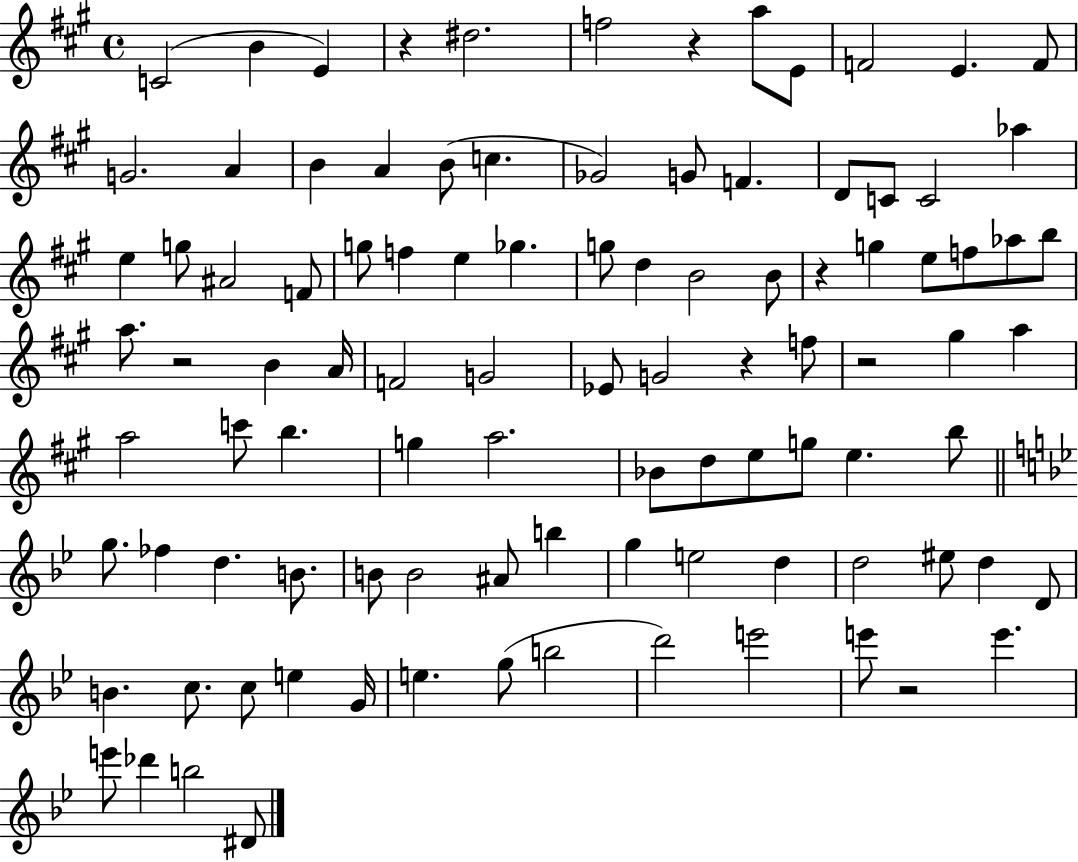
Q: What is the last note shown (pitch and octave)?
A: D#4